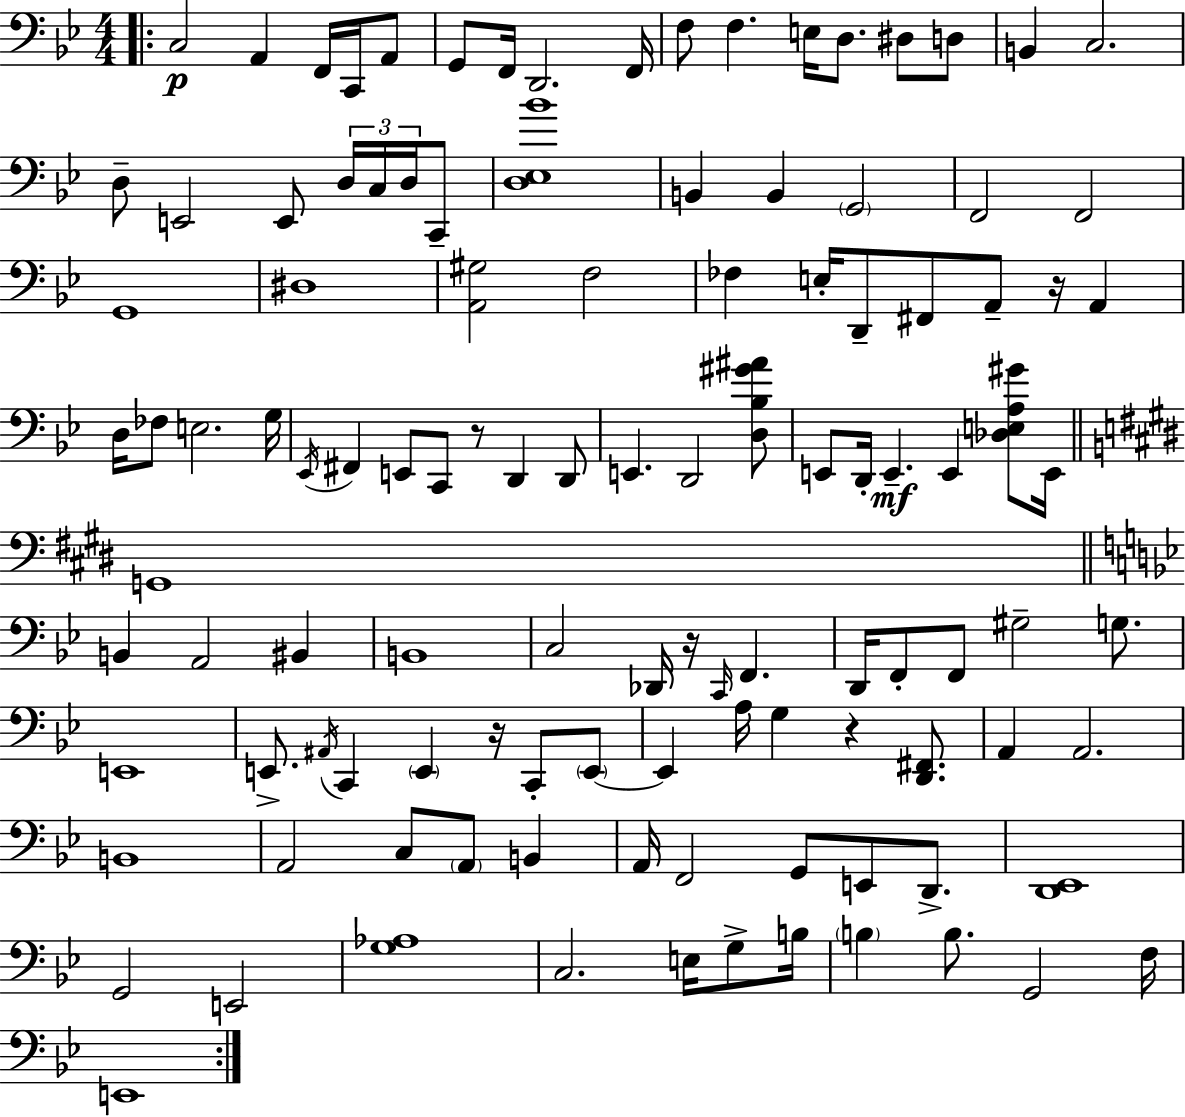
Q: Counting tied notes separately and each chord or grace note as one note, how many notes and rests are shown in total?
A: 114